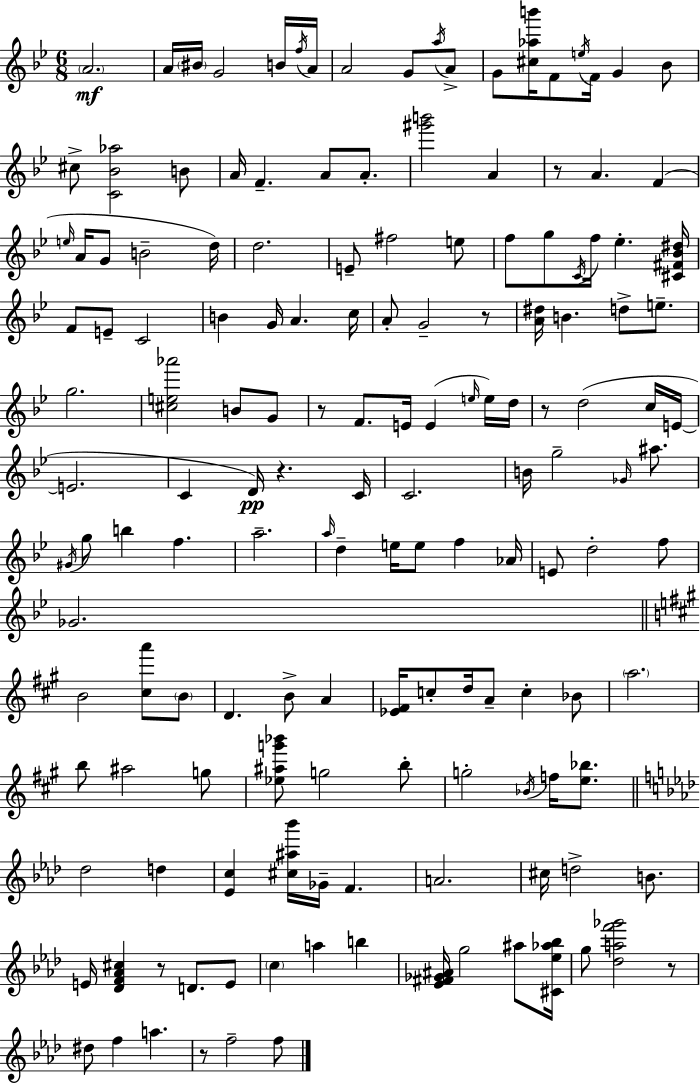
A4/h. A4/s B#4/s G4/h B4/s {F5/s} A4/s A4/h G4/e {A5/s} A4/e G4/e [C#5,Ab5,B6]/s F4/e {E5/s} F4/s G4/q Bb4/e C#5/e [C4,Bb4,Ab5]/h B4/e A4/s F4/q. A4/e A4/e. [G#6,B6]/h A4/q R/e A4/q. F4/q {E5/s} A4/s G4/e B4/h D5/s D5/h. E4/e F#5/h E5/e F5/e G5/e {C4/s} F5/s Eb5/q. [C#4,F#4,Bb4,D#5]/s F4/e E4/e C4/h B4/q G4/s A4/q. C5/s A4/e G4/h R/e [A4,D#5]/s B4/q. D5/e E5/e. G5/h. [C#5,E5,Ab6]/h B4/e G4/e R/e F4/e. E4/s E4/q {E5/s} E5/s D5/s R/e D5/h C5/s E4/s E4/h. C4/q D4/s R/q. C4/s C4/h. B4/s G5/h {Gb4/s} A#5/e. {G#4/s} G5/e B5/q F5/q. A5/h. {A5/s} D5/q E5/s E5/e F5/q Ab4/s E4/e D5/h F5/e Gb4/h. B4/h [C#5,A6]/e B4/e D4/q. B4/e A4/q [Eb4,F#4]/s C5/e D5/s A4/e C5/q Bb4/e A5/h. B5/e A#5/h G5/e [Eb5,A#5,G6,Bb6]/e G5/h B5/e G5/h {Bb4/s} F5/s [E5,Bb5]/e. Db5/h D5/q [Eb4,C5]/q [C#5,A#5,Bb6]/s Gb4/s F4/q. A4/h. C#5/s D5/h B4/e. E4/s [Db4,F4,Ab4,C#5]/q R/e D4/e. E4/e C5/q A5/q B5/q [Eb4,F#4,Gb4,A#4]/s G5/h A#5/e [C#4,Eb5,Ab5,Bb5]/s G5/e [Db5,A5,F6,Gb6]/h R/e D#5/e F5/q A5/q. R/e F5/h F5/e